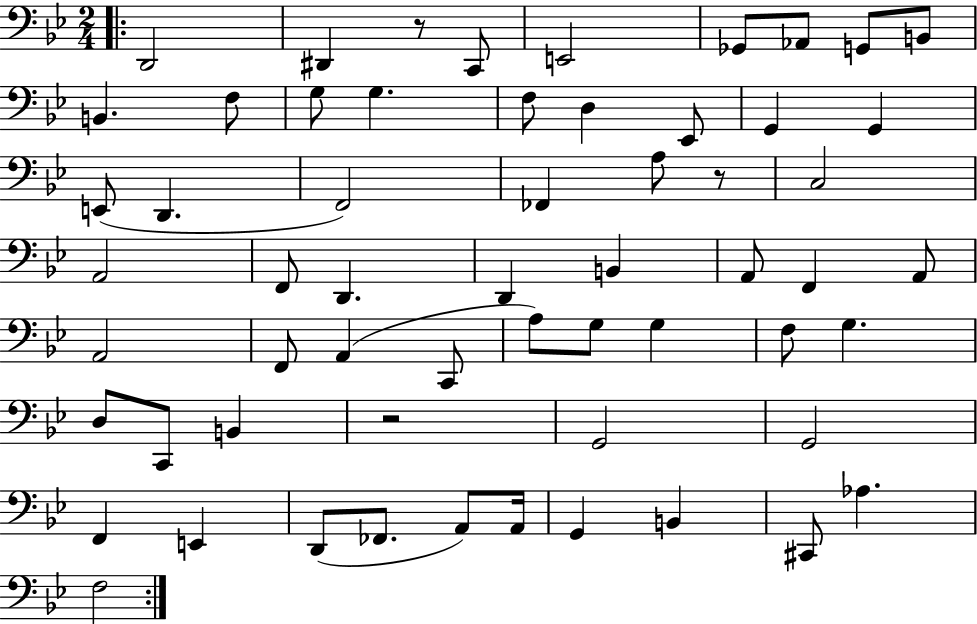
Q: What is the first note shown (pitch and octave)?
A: D2